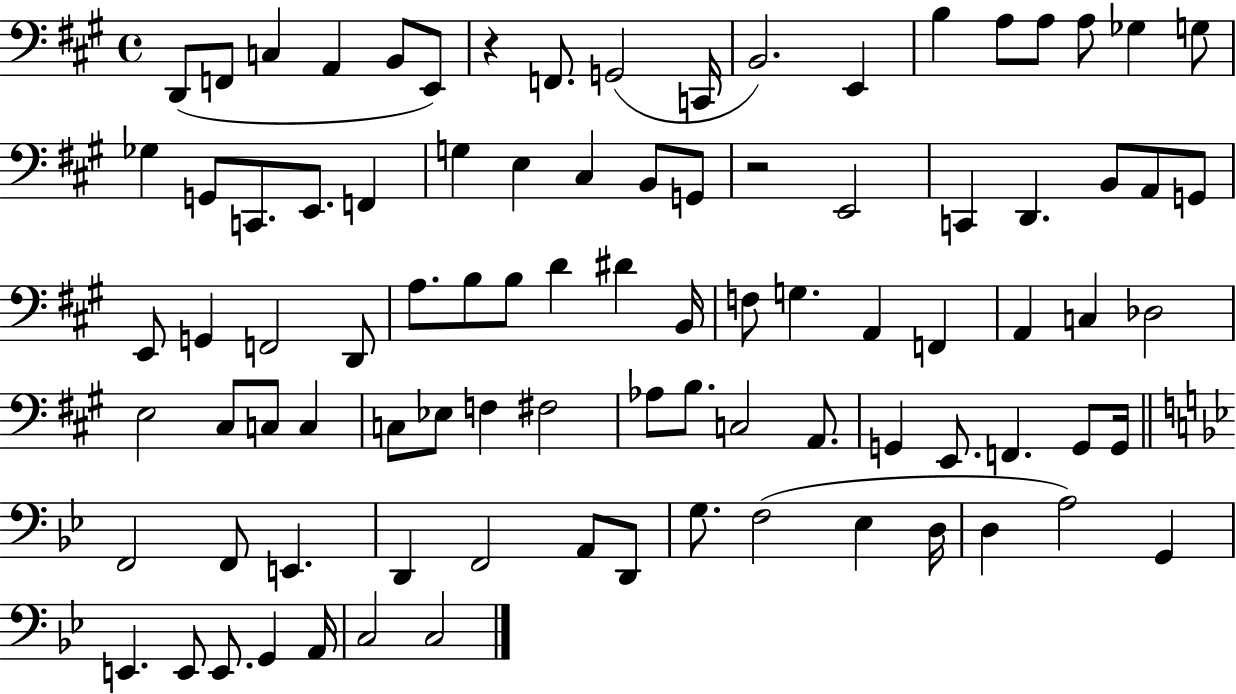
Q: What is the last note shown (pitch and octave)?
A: C3